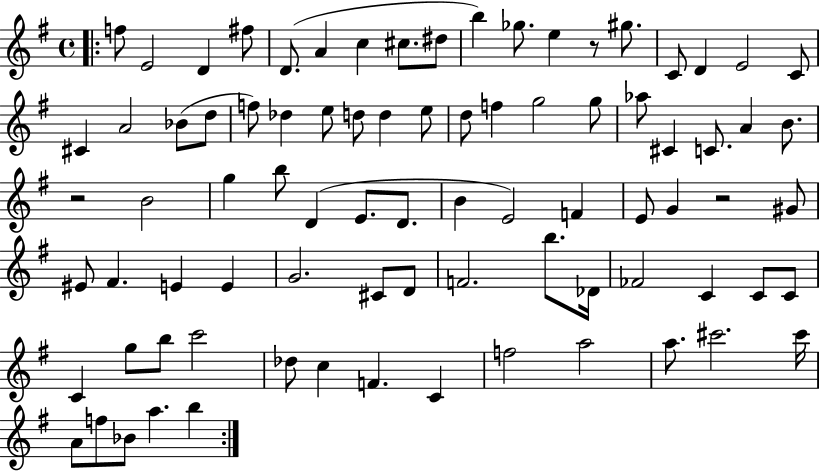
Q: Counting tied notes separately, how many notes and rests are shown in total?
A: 83